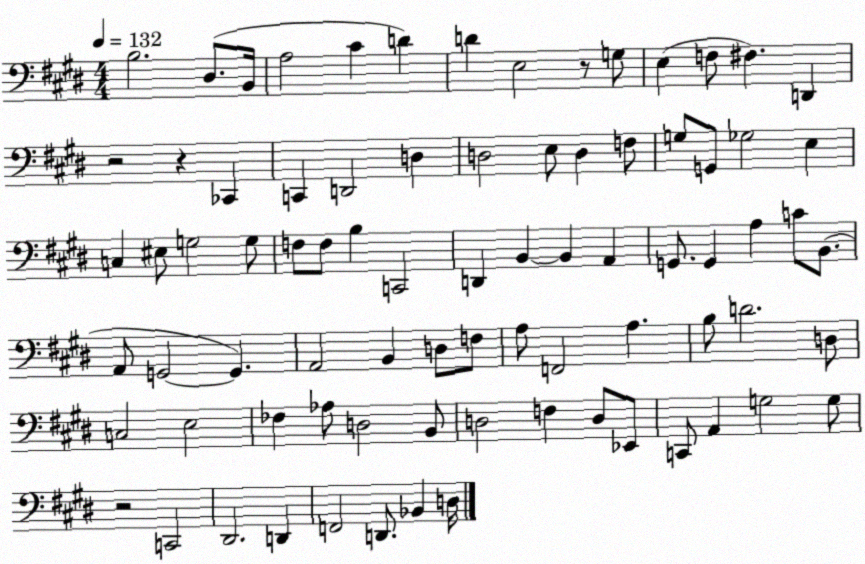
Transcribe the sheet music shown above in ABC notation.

X:1
T:
M:4/4
L:1/8
Q:1/4=132
K:E clef=bass
B,6 (D,3/2 B,,/2 | A,4 C2 =D2) | =D2 E,4 z =G, | (E,2 =F, ^F,3) =D,,2 |
z4 z2 _C,,2 | =C,,2 =D,,4 =D,2 | =D,4 E, =D,2 =F, | =G, =G,, _G,4 E,2 |
=C,2 ^E, =G,4 =G, | =F, =F, B,2 =C,,4 | =D,,2 B,,2- B,,2 A,,2 | =G,,3/2 =G,,2 A,2 =C (B,,3/2 |
A,, =G,,4- =G,,3) | A,,4 B,,2 =D, =F, | A, =F,,4 A,3 | B, =D6 =D, |
=C,4 E,4 | _F,2 _A, =D,4 B,, | =D,4 =F,2 =D, _E,, | =C,, A,,2 =G,4 =G, |
z4 =C,,4 | D,,6 =D,,2 | =F,,4 =D,,3/2 _B,,2 =D,/2 |]